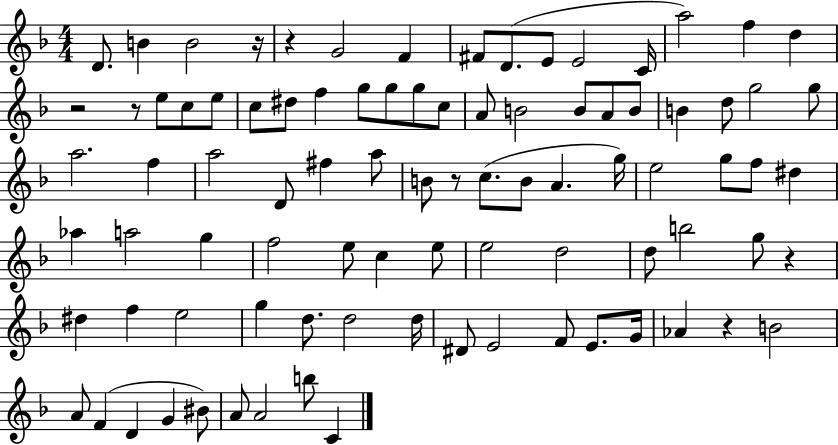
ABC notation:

X:1
T:
M:4/4
L:1/8
K:F
D3/2 =B2 =B4 z/2 | z2 G4 F2 | ^F (D3/2 E E4 C/2 | a4) f2 d2 |
z4 z e c e | c ^d f2 g g g c | A =B4 =B A =B | =B2 d g4 g |
a6 f2 | a4 D ^f2 a | =B z (c3/2 =B A3 g/2) | e4 g f ^d2 |
_a2 =a4 g2 | f4 e c2 e | e4 d4 | d =b4 g z2 |
^d2 f2 e4 | g2 d3/2 d4 d/2 | ^D E4 F E3/2 G/2 | _A2 z2 =B4 |
A (F2 D2 G2 ^B) | A A4 =b C2 |]